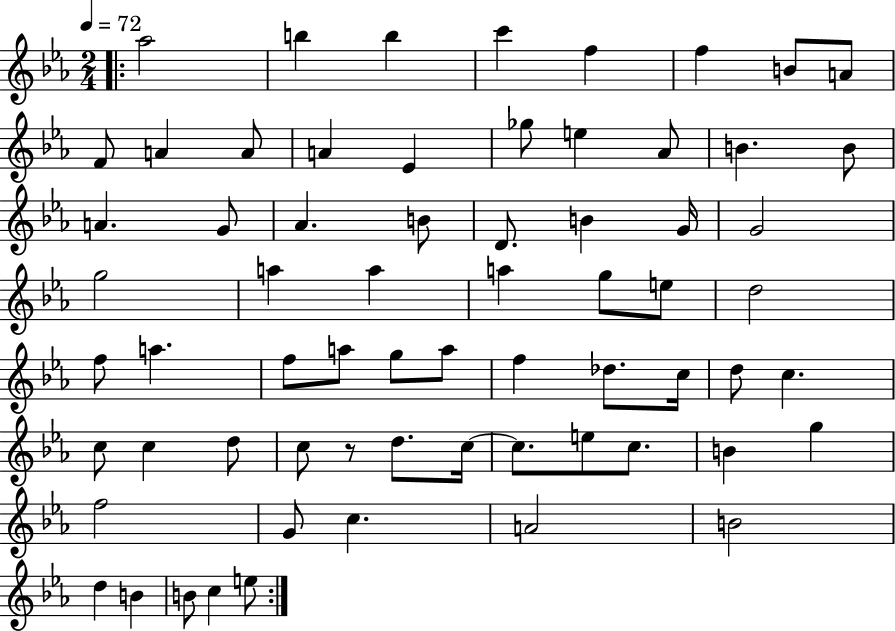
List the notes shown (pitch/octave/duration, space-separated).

Ab5/h B5/q B5/q C6/q F5/q F5/q B4/e A4/e F4/e A4/q A4/e A4/q Eb4/q Gb5/e E5/q Ab4/e B4/q. B4/e A4/q. G4/e Ab4/q. B4/e D4/e. B4/q G4/s G4/h G5/h A5/q A5/q A5/q G5/e E5/e D5/h F5/e A5/q. F5/e A5/e G5/e A5/e F5/q Db5/e. C5/s D5/e C5/q. C5/e C5/q D5/e C5/e R/e D5/e. C5/s C5/e. E5/e C5/e. B4/q G5/q F5/h G4/e C5/q. A4/h B4/h D5/q B4/q B4/e C5/q E5/e